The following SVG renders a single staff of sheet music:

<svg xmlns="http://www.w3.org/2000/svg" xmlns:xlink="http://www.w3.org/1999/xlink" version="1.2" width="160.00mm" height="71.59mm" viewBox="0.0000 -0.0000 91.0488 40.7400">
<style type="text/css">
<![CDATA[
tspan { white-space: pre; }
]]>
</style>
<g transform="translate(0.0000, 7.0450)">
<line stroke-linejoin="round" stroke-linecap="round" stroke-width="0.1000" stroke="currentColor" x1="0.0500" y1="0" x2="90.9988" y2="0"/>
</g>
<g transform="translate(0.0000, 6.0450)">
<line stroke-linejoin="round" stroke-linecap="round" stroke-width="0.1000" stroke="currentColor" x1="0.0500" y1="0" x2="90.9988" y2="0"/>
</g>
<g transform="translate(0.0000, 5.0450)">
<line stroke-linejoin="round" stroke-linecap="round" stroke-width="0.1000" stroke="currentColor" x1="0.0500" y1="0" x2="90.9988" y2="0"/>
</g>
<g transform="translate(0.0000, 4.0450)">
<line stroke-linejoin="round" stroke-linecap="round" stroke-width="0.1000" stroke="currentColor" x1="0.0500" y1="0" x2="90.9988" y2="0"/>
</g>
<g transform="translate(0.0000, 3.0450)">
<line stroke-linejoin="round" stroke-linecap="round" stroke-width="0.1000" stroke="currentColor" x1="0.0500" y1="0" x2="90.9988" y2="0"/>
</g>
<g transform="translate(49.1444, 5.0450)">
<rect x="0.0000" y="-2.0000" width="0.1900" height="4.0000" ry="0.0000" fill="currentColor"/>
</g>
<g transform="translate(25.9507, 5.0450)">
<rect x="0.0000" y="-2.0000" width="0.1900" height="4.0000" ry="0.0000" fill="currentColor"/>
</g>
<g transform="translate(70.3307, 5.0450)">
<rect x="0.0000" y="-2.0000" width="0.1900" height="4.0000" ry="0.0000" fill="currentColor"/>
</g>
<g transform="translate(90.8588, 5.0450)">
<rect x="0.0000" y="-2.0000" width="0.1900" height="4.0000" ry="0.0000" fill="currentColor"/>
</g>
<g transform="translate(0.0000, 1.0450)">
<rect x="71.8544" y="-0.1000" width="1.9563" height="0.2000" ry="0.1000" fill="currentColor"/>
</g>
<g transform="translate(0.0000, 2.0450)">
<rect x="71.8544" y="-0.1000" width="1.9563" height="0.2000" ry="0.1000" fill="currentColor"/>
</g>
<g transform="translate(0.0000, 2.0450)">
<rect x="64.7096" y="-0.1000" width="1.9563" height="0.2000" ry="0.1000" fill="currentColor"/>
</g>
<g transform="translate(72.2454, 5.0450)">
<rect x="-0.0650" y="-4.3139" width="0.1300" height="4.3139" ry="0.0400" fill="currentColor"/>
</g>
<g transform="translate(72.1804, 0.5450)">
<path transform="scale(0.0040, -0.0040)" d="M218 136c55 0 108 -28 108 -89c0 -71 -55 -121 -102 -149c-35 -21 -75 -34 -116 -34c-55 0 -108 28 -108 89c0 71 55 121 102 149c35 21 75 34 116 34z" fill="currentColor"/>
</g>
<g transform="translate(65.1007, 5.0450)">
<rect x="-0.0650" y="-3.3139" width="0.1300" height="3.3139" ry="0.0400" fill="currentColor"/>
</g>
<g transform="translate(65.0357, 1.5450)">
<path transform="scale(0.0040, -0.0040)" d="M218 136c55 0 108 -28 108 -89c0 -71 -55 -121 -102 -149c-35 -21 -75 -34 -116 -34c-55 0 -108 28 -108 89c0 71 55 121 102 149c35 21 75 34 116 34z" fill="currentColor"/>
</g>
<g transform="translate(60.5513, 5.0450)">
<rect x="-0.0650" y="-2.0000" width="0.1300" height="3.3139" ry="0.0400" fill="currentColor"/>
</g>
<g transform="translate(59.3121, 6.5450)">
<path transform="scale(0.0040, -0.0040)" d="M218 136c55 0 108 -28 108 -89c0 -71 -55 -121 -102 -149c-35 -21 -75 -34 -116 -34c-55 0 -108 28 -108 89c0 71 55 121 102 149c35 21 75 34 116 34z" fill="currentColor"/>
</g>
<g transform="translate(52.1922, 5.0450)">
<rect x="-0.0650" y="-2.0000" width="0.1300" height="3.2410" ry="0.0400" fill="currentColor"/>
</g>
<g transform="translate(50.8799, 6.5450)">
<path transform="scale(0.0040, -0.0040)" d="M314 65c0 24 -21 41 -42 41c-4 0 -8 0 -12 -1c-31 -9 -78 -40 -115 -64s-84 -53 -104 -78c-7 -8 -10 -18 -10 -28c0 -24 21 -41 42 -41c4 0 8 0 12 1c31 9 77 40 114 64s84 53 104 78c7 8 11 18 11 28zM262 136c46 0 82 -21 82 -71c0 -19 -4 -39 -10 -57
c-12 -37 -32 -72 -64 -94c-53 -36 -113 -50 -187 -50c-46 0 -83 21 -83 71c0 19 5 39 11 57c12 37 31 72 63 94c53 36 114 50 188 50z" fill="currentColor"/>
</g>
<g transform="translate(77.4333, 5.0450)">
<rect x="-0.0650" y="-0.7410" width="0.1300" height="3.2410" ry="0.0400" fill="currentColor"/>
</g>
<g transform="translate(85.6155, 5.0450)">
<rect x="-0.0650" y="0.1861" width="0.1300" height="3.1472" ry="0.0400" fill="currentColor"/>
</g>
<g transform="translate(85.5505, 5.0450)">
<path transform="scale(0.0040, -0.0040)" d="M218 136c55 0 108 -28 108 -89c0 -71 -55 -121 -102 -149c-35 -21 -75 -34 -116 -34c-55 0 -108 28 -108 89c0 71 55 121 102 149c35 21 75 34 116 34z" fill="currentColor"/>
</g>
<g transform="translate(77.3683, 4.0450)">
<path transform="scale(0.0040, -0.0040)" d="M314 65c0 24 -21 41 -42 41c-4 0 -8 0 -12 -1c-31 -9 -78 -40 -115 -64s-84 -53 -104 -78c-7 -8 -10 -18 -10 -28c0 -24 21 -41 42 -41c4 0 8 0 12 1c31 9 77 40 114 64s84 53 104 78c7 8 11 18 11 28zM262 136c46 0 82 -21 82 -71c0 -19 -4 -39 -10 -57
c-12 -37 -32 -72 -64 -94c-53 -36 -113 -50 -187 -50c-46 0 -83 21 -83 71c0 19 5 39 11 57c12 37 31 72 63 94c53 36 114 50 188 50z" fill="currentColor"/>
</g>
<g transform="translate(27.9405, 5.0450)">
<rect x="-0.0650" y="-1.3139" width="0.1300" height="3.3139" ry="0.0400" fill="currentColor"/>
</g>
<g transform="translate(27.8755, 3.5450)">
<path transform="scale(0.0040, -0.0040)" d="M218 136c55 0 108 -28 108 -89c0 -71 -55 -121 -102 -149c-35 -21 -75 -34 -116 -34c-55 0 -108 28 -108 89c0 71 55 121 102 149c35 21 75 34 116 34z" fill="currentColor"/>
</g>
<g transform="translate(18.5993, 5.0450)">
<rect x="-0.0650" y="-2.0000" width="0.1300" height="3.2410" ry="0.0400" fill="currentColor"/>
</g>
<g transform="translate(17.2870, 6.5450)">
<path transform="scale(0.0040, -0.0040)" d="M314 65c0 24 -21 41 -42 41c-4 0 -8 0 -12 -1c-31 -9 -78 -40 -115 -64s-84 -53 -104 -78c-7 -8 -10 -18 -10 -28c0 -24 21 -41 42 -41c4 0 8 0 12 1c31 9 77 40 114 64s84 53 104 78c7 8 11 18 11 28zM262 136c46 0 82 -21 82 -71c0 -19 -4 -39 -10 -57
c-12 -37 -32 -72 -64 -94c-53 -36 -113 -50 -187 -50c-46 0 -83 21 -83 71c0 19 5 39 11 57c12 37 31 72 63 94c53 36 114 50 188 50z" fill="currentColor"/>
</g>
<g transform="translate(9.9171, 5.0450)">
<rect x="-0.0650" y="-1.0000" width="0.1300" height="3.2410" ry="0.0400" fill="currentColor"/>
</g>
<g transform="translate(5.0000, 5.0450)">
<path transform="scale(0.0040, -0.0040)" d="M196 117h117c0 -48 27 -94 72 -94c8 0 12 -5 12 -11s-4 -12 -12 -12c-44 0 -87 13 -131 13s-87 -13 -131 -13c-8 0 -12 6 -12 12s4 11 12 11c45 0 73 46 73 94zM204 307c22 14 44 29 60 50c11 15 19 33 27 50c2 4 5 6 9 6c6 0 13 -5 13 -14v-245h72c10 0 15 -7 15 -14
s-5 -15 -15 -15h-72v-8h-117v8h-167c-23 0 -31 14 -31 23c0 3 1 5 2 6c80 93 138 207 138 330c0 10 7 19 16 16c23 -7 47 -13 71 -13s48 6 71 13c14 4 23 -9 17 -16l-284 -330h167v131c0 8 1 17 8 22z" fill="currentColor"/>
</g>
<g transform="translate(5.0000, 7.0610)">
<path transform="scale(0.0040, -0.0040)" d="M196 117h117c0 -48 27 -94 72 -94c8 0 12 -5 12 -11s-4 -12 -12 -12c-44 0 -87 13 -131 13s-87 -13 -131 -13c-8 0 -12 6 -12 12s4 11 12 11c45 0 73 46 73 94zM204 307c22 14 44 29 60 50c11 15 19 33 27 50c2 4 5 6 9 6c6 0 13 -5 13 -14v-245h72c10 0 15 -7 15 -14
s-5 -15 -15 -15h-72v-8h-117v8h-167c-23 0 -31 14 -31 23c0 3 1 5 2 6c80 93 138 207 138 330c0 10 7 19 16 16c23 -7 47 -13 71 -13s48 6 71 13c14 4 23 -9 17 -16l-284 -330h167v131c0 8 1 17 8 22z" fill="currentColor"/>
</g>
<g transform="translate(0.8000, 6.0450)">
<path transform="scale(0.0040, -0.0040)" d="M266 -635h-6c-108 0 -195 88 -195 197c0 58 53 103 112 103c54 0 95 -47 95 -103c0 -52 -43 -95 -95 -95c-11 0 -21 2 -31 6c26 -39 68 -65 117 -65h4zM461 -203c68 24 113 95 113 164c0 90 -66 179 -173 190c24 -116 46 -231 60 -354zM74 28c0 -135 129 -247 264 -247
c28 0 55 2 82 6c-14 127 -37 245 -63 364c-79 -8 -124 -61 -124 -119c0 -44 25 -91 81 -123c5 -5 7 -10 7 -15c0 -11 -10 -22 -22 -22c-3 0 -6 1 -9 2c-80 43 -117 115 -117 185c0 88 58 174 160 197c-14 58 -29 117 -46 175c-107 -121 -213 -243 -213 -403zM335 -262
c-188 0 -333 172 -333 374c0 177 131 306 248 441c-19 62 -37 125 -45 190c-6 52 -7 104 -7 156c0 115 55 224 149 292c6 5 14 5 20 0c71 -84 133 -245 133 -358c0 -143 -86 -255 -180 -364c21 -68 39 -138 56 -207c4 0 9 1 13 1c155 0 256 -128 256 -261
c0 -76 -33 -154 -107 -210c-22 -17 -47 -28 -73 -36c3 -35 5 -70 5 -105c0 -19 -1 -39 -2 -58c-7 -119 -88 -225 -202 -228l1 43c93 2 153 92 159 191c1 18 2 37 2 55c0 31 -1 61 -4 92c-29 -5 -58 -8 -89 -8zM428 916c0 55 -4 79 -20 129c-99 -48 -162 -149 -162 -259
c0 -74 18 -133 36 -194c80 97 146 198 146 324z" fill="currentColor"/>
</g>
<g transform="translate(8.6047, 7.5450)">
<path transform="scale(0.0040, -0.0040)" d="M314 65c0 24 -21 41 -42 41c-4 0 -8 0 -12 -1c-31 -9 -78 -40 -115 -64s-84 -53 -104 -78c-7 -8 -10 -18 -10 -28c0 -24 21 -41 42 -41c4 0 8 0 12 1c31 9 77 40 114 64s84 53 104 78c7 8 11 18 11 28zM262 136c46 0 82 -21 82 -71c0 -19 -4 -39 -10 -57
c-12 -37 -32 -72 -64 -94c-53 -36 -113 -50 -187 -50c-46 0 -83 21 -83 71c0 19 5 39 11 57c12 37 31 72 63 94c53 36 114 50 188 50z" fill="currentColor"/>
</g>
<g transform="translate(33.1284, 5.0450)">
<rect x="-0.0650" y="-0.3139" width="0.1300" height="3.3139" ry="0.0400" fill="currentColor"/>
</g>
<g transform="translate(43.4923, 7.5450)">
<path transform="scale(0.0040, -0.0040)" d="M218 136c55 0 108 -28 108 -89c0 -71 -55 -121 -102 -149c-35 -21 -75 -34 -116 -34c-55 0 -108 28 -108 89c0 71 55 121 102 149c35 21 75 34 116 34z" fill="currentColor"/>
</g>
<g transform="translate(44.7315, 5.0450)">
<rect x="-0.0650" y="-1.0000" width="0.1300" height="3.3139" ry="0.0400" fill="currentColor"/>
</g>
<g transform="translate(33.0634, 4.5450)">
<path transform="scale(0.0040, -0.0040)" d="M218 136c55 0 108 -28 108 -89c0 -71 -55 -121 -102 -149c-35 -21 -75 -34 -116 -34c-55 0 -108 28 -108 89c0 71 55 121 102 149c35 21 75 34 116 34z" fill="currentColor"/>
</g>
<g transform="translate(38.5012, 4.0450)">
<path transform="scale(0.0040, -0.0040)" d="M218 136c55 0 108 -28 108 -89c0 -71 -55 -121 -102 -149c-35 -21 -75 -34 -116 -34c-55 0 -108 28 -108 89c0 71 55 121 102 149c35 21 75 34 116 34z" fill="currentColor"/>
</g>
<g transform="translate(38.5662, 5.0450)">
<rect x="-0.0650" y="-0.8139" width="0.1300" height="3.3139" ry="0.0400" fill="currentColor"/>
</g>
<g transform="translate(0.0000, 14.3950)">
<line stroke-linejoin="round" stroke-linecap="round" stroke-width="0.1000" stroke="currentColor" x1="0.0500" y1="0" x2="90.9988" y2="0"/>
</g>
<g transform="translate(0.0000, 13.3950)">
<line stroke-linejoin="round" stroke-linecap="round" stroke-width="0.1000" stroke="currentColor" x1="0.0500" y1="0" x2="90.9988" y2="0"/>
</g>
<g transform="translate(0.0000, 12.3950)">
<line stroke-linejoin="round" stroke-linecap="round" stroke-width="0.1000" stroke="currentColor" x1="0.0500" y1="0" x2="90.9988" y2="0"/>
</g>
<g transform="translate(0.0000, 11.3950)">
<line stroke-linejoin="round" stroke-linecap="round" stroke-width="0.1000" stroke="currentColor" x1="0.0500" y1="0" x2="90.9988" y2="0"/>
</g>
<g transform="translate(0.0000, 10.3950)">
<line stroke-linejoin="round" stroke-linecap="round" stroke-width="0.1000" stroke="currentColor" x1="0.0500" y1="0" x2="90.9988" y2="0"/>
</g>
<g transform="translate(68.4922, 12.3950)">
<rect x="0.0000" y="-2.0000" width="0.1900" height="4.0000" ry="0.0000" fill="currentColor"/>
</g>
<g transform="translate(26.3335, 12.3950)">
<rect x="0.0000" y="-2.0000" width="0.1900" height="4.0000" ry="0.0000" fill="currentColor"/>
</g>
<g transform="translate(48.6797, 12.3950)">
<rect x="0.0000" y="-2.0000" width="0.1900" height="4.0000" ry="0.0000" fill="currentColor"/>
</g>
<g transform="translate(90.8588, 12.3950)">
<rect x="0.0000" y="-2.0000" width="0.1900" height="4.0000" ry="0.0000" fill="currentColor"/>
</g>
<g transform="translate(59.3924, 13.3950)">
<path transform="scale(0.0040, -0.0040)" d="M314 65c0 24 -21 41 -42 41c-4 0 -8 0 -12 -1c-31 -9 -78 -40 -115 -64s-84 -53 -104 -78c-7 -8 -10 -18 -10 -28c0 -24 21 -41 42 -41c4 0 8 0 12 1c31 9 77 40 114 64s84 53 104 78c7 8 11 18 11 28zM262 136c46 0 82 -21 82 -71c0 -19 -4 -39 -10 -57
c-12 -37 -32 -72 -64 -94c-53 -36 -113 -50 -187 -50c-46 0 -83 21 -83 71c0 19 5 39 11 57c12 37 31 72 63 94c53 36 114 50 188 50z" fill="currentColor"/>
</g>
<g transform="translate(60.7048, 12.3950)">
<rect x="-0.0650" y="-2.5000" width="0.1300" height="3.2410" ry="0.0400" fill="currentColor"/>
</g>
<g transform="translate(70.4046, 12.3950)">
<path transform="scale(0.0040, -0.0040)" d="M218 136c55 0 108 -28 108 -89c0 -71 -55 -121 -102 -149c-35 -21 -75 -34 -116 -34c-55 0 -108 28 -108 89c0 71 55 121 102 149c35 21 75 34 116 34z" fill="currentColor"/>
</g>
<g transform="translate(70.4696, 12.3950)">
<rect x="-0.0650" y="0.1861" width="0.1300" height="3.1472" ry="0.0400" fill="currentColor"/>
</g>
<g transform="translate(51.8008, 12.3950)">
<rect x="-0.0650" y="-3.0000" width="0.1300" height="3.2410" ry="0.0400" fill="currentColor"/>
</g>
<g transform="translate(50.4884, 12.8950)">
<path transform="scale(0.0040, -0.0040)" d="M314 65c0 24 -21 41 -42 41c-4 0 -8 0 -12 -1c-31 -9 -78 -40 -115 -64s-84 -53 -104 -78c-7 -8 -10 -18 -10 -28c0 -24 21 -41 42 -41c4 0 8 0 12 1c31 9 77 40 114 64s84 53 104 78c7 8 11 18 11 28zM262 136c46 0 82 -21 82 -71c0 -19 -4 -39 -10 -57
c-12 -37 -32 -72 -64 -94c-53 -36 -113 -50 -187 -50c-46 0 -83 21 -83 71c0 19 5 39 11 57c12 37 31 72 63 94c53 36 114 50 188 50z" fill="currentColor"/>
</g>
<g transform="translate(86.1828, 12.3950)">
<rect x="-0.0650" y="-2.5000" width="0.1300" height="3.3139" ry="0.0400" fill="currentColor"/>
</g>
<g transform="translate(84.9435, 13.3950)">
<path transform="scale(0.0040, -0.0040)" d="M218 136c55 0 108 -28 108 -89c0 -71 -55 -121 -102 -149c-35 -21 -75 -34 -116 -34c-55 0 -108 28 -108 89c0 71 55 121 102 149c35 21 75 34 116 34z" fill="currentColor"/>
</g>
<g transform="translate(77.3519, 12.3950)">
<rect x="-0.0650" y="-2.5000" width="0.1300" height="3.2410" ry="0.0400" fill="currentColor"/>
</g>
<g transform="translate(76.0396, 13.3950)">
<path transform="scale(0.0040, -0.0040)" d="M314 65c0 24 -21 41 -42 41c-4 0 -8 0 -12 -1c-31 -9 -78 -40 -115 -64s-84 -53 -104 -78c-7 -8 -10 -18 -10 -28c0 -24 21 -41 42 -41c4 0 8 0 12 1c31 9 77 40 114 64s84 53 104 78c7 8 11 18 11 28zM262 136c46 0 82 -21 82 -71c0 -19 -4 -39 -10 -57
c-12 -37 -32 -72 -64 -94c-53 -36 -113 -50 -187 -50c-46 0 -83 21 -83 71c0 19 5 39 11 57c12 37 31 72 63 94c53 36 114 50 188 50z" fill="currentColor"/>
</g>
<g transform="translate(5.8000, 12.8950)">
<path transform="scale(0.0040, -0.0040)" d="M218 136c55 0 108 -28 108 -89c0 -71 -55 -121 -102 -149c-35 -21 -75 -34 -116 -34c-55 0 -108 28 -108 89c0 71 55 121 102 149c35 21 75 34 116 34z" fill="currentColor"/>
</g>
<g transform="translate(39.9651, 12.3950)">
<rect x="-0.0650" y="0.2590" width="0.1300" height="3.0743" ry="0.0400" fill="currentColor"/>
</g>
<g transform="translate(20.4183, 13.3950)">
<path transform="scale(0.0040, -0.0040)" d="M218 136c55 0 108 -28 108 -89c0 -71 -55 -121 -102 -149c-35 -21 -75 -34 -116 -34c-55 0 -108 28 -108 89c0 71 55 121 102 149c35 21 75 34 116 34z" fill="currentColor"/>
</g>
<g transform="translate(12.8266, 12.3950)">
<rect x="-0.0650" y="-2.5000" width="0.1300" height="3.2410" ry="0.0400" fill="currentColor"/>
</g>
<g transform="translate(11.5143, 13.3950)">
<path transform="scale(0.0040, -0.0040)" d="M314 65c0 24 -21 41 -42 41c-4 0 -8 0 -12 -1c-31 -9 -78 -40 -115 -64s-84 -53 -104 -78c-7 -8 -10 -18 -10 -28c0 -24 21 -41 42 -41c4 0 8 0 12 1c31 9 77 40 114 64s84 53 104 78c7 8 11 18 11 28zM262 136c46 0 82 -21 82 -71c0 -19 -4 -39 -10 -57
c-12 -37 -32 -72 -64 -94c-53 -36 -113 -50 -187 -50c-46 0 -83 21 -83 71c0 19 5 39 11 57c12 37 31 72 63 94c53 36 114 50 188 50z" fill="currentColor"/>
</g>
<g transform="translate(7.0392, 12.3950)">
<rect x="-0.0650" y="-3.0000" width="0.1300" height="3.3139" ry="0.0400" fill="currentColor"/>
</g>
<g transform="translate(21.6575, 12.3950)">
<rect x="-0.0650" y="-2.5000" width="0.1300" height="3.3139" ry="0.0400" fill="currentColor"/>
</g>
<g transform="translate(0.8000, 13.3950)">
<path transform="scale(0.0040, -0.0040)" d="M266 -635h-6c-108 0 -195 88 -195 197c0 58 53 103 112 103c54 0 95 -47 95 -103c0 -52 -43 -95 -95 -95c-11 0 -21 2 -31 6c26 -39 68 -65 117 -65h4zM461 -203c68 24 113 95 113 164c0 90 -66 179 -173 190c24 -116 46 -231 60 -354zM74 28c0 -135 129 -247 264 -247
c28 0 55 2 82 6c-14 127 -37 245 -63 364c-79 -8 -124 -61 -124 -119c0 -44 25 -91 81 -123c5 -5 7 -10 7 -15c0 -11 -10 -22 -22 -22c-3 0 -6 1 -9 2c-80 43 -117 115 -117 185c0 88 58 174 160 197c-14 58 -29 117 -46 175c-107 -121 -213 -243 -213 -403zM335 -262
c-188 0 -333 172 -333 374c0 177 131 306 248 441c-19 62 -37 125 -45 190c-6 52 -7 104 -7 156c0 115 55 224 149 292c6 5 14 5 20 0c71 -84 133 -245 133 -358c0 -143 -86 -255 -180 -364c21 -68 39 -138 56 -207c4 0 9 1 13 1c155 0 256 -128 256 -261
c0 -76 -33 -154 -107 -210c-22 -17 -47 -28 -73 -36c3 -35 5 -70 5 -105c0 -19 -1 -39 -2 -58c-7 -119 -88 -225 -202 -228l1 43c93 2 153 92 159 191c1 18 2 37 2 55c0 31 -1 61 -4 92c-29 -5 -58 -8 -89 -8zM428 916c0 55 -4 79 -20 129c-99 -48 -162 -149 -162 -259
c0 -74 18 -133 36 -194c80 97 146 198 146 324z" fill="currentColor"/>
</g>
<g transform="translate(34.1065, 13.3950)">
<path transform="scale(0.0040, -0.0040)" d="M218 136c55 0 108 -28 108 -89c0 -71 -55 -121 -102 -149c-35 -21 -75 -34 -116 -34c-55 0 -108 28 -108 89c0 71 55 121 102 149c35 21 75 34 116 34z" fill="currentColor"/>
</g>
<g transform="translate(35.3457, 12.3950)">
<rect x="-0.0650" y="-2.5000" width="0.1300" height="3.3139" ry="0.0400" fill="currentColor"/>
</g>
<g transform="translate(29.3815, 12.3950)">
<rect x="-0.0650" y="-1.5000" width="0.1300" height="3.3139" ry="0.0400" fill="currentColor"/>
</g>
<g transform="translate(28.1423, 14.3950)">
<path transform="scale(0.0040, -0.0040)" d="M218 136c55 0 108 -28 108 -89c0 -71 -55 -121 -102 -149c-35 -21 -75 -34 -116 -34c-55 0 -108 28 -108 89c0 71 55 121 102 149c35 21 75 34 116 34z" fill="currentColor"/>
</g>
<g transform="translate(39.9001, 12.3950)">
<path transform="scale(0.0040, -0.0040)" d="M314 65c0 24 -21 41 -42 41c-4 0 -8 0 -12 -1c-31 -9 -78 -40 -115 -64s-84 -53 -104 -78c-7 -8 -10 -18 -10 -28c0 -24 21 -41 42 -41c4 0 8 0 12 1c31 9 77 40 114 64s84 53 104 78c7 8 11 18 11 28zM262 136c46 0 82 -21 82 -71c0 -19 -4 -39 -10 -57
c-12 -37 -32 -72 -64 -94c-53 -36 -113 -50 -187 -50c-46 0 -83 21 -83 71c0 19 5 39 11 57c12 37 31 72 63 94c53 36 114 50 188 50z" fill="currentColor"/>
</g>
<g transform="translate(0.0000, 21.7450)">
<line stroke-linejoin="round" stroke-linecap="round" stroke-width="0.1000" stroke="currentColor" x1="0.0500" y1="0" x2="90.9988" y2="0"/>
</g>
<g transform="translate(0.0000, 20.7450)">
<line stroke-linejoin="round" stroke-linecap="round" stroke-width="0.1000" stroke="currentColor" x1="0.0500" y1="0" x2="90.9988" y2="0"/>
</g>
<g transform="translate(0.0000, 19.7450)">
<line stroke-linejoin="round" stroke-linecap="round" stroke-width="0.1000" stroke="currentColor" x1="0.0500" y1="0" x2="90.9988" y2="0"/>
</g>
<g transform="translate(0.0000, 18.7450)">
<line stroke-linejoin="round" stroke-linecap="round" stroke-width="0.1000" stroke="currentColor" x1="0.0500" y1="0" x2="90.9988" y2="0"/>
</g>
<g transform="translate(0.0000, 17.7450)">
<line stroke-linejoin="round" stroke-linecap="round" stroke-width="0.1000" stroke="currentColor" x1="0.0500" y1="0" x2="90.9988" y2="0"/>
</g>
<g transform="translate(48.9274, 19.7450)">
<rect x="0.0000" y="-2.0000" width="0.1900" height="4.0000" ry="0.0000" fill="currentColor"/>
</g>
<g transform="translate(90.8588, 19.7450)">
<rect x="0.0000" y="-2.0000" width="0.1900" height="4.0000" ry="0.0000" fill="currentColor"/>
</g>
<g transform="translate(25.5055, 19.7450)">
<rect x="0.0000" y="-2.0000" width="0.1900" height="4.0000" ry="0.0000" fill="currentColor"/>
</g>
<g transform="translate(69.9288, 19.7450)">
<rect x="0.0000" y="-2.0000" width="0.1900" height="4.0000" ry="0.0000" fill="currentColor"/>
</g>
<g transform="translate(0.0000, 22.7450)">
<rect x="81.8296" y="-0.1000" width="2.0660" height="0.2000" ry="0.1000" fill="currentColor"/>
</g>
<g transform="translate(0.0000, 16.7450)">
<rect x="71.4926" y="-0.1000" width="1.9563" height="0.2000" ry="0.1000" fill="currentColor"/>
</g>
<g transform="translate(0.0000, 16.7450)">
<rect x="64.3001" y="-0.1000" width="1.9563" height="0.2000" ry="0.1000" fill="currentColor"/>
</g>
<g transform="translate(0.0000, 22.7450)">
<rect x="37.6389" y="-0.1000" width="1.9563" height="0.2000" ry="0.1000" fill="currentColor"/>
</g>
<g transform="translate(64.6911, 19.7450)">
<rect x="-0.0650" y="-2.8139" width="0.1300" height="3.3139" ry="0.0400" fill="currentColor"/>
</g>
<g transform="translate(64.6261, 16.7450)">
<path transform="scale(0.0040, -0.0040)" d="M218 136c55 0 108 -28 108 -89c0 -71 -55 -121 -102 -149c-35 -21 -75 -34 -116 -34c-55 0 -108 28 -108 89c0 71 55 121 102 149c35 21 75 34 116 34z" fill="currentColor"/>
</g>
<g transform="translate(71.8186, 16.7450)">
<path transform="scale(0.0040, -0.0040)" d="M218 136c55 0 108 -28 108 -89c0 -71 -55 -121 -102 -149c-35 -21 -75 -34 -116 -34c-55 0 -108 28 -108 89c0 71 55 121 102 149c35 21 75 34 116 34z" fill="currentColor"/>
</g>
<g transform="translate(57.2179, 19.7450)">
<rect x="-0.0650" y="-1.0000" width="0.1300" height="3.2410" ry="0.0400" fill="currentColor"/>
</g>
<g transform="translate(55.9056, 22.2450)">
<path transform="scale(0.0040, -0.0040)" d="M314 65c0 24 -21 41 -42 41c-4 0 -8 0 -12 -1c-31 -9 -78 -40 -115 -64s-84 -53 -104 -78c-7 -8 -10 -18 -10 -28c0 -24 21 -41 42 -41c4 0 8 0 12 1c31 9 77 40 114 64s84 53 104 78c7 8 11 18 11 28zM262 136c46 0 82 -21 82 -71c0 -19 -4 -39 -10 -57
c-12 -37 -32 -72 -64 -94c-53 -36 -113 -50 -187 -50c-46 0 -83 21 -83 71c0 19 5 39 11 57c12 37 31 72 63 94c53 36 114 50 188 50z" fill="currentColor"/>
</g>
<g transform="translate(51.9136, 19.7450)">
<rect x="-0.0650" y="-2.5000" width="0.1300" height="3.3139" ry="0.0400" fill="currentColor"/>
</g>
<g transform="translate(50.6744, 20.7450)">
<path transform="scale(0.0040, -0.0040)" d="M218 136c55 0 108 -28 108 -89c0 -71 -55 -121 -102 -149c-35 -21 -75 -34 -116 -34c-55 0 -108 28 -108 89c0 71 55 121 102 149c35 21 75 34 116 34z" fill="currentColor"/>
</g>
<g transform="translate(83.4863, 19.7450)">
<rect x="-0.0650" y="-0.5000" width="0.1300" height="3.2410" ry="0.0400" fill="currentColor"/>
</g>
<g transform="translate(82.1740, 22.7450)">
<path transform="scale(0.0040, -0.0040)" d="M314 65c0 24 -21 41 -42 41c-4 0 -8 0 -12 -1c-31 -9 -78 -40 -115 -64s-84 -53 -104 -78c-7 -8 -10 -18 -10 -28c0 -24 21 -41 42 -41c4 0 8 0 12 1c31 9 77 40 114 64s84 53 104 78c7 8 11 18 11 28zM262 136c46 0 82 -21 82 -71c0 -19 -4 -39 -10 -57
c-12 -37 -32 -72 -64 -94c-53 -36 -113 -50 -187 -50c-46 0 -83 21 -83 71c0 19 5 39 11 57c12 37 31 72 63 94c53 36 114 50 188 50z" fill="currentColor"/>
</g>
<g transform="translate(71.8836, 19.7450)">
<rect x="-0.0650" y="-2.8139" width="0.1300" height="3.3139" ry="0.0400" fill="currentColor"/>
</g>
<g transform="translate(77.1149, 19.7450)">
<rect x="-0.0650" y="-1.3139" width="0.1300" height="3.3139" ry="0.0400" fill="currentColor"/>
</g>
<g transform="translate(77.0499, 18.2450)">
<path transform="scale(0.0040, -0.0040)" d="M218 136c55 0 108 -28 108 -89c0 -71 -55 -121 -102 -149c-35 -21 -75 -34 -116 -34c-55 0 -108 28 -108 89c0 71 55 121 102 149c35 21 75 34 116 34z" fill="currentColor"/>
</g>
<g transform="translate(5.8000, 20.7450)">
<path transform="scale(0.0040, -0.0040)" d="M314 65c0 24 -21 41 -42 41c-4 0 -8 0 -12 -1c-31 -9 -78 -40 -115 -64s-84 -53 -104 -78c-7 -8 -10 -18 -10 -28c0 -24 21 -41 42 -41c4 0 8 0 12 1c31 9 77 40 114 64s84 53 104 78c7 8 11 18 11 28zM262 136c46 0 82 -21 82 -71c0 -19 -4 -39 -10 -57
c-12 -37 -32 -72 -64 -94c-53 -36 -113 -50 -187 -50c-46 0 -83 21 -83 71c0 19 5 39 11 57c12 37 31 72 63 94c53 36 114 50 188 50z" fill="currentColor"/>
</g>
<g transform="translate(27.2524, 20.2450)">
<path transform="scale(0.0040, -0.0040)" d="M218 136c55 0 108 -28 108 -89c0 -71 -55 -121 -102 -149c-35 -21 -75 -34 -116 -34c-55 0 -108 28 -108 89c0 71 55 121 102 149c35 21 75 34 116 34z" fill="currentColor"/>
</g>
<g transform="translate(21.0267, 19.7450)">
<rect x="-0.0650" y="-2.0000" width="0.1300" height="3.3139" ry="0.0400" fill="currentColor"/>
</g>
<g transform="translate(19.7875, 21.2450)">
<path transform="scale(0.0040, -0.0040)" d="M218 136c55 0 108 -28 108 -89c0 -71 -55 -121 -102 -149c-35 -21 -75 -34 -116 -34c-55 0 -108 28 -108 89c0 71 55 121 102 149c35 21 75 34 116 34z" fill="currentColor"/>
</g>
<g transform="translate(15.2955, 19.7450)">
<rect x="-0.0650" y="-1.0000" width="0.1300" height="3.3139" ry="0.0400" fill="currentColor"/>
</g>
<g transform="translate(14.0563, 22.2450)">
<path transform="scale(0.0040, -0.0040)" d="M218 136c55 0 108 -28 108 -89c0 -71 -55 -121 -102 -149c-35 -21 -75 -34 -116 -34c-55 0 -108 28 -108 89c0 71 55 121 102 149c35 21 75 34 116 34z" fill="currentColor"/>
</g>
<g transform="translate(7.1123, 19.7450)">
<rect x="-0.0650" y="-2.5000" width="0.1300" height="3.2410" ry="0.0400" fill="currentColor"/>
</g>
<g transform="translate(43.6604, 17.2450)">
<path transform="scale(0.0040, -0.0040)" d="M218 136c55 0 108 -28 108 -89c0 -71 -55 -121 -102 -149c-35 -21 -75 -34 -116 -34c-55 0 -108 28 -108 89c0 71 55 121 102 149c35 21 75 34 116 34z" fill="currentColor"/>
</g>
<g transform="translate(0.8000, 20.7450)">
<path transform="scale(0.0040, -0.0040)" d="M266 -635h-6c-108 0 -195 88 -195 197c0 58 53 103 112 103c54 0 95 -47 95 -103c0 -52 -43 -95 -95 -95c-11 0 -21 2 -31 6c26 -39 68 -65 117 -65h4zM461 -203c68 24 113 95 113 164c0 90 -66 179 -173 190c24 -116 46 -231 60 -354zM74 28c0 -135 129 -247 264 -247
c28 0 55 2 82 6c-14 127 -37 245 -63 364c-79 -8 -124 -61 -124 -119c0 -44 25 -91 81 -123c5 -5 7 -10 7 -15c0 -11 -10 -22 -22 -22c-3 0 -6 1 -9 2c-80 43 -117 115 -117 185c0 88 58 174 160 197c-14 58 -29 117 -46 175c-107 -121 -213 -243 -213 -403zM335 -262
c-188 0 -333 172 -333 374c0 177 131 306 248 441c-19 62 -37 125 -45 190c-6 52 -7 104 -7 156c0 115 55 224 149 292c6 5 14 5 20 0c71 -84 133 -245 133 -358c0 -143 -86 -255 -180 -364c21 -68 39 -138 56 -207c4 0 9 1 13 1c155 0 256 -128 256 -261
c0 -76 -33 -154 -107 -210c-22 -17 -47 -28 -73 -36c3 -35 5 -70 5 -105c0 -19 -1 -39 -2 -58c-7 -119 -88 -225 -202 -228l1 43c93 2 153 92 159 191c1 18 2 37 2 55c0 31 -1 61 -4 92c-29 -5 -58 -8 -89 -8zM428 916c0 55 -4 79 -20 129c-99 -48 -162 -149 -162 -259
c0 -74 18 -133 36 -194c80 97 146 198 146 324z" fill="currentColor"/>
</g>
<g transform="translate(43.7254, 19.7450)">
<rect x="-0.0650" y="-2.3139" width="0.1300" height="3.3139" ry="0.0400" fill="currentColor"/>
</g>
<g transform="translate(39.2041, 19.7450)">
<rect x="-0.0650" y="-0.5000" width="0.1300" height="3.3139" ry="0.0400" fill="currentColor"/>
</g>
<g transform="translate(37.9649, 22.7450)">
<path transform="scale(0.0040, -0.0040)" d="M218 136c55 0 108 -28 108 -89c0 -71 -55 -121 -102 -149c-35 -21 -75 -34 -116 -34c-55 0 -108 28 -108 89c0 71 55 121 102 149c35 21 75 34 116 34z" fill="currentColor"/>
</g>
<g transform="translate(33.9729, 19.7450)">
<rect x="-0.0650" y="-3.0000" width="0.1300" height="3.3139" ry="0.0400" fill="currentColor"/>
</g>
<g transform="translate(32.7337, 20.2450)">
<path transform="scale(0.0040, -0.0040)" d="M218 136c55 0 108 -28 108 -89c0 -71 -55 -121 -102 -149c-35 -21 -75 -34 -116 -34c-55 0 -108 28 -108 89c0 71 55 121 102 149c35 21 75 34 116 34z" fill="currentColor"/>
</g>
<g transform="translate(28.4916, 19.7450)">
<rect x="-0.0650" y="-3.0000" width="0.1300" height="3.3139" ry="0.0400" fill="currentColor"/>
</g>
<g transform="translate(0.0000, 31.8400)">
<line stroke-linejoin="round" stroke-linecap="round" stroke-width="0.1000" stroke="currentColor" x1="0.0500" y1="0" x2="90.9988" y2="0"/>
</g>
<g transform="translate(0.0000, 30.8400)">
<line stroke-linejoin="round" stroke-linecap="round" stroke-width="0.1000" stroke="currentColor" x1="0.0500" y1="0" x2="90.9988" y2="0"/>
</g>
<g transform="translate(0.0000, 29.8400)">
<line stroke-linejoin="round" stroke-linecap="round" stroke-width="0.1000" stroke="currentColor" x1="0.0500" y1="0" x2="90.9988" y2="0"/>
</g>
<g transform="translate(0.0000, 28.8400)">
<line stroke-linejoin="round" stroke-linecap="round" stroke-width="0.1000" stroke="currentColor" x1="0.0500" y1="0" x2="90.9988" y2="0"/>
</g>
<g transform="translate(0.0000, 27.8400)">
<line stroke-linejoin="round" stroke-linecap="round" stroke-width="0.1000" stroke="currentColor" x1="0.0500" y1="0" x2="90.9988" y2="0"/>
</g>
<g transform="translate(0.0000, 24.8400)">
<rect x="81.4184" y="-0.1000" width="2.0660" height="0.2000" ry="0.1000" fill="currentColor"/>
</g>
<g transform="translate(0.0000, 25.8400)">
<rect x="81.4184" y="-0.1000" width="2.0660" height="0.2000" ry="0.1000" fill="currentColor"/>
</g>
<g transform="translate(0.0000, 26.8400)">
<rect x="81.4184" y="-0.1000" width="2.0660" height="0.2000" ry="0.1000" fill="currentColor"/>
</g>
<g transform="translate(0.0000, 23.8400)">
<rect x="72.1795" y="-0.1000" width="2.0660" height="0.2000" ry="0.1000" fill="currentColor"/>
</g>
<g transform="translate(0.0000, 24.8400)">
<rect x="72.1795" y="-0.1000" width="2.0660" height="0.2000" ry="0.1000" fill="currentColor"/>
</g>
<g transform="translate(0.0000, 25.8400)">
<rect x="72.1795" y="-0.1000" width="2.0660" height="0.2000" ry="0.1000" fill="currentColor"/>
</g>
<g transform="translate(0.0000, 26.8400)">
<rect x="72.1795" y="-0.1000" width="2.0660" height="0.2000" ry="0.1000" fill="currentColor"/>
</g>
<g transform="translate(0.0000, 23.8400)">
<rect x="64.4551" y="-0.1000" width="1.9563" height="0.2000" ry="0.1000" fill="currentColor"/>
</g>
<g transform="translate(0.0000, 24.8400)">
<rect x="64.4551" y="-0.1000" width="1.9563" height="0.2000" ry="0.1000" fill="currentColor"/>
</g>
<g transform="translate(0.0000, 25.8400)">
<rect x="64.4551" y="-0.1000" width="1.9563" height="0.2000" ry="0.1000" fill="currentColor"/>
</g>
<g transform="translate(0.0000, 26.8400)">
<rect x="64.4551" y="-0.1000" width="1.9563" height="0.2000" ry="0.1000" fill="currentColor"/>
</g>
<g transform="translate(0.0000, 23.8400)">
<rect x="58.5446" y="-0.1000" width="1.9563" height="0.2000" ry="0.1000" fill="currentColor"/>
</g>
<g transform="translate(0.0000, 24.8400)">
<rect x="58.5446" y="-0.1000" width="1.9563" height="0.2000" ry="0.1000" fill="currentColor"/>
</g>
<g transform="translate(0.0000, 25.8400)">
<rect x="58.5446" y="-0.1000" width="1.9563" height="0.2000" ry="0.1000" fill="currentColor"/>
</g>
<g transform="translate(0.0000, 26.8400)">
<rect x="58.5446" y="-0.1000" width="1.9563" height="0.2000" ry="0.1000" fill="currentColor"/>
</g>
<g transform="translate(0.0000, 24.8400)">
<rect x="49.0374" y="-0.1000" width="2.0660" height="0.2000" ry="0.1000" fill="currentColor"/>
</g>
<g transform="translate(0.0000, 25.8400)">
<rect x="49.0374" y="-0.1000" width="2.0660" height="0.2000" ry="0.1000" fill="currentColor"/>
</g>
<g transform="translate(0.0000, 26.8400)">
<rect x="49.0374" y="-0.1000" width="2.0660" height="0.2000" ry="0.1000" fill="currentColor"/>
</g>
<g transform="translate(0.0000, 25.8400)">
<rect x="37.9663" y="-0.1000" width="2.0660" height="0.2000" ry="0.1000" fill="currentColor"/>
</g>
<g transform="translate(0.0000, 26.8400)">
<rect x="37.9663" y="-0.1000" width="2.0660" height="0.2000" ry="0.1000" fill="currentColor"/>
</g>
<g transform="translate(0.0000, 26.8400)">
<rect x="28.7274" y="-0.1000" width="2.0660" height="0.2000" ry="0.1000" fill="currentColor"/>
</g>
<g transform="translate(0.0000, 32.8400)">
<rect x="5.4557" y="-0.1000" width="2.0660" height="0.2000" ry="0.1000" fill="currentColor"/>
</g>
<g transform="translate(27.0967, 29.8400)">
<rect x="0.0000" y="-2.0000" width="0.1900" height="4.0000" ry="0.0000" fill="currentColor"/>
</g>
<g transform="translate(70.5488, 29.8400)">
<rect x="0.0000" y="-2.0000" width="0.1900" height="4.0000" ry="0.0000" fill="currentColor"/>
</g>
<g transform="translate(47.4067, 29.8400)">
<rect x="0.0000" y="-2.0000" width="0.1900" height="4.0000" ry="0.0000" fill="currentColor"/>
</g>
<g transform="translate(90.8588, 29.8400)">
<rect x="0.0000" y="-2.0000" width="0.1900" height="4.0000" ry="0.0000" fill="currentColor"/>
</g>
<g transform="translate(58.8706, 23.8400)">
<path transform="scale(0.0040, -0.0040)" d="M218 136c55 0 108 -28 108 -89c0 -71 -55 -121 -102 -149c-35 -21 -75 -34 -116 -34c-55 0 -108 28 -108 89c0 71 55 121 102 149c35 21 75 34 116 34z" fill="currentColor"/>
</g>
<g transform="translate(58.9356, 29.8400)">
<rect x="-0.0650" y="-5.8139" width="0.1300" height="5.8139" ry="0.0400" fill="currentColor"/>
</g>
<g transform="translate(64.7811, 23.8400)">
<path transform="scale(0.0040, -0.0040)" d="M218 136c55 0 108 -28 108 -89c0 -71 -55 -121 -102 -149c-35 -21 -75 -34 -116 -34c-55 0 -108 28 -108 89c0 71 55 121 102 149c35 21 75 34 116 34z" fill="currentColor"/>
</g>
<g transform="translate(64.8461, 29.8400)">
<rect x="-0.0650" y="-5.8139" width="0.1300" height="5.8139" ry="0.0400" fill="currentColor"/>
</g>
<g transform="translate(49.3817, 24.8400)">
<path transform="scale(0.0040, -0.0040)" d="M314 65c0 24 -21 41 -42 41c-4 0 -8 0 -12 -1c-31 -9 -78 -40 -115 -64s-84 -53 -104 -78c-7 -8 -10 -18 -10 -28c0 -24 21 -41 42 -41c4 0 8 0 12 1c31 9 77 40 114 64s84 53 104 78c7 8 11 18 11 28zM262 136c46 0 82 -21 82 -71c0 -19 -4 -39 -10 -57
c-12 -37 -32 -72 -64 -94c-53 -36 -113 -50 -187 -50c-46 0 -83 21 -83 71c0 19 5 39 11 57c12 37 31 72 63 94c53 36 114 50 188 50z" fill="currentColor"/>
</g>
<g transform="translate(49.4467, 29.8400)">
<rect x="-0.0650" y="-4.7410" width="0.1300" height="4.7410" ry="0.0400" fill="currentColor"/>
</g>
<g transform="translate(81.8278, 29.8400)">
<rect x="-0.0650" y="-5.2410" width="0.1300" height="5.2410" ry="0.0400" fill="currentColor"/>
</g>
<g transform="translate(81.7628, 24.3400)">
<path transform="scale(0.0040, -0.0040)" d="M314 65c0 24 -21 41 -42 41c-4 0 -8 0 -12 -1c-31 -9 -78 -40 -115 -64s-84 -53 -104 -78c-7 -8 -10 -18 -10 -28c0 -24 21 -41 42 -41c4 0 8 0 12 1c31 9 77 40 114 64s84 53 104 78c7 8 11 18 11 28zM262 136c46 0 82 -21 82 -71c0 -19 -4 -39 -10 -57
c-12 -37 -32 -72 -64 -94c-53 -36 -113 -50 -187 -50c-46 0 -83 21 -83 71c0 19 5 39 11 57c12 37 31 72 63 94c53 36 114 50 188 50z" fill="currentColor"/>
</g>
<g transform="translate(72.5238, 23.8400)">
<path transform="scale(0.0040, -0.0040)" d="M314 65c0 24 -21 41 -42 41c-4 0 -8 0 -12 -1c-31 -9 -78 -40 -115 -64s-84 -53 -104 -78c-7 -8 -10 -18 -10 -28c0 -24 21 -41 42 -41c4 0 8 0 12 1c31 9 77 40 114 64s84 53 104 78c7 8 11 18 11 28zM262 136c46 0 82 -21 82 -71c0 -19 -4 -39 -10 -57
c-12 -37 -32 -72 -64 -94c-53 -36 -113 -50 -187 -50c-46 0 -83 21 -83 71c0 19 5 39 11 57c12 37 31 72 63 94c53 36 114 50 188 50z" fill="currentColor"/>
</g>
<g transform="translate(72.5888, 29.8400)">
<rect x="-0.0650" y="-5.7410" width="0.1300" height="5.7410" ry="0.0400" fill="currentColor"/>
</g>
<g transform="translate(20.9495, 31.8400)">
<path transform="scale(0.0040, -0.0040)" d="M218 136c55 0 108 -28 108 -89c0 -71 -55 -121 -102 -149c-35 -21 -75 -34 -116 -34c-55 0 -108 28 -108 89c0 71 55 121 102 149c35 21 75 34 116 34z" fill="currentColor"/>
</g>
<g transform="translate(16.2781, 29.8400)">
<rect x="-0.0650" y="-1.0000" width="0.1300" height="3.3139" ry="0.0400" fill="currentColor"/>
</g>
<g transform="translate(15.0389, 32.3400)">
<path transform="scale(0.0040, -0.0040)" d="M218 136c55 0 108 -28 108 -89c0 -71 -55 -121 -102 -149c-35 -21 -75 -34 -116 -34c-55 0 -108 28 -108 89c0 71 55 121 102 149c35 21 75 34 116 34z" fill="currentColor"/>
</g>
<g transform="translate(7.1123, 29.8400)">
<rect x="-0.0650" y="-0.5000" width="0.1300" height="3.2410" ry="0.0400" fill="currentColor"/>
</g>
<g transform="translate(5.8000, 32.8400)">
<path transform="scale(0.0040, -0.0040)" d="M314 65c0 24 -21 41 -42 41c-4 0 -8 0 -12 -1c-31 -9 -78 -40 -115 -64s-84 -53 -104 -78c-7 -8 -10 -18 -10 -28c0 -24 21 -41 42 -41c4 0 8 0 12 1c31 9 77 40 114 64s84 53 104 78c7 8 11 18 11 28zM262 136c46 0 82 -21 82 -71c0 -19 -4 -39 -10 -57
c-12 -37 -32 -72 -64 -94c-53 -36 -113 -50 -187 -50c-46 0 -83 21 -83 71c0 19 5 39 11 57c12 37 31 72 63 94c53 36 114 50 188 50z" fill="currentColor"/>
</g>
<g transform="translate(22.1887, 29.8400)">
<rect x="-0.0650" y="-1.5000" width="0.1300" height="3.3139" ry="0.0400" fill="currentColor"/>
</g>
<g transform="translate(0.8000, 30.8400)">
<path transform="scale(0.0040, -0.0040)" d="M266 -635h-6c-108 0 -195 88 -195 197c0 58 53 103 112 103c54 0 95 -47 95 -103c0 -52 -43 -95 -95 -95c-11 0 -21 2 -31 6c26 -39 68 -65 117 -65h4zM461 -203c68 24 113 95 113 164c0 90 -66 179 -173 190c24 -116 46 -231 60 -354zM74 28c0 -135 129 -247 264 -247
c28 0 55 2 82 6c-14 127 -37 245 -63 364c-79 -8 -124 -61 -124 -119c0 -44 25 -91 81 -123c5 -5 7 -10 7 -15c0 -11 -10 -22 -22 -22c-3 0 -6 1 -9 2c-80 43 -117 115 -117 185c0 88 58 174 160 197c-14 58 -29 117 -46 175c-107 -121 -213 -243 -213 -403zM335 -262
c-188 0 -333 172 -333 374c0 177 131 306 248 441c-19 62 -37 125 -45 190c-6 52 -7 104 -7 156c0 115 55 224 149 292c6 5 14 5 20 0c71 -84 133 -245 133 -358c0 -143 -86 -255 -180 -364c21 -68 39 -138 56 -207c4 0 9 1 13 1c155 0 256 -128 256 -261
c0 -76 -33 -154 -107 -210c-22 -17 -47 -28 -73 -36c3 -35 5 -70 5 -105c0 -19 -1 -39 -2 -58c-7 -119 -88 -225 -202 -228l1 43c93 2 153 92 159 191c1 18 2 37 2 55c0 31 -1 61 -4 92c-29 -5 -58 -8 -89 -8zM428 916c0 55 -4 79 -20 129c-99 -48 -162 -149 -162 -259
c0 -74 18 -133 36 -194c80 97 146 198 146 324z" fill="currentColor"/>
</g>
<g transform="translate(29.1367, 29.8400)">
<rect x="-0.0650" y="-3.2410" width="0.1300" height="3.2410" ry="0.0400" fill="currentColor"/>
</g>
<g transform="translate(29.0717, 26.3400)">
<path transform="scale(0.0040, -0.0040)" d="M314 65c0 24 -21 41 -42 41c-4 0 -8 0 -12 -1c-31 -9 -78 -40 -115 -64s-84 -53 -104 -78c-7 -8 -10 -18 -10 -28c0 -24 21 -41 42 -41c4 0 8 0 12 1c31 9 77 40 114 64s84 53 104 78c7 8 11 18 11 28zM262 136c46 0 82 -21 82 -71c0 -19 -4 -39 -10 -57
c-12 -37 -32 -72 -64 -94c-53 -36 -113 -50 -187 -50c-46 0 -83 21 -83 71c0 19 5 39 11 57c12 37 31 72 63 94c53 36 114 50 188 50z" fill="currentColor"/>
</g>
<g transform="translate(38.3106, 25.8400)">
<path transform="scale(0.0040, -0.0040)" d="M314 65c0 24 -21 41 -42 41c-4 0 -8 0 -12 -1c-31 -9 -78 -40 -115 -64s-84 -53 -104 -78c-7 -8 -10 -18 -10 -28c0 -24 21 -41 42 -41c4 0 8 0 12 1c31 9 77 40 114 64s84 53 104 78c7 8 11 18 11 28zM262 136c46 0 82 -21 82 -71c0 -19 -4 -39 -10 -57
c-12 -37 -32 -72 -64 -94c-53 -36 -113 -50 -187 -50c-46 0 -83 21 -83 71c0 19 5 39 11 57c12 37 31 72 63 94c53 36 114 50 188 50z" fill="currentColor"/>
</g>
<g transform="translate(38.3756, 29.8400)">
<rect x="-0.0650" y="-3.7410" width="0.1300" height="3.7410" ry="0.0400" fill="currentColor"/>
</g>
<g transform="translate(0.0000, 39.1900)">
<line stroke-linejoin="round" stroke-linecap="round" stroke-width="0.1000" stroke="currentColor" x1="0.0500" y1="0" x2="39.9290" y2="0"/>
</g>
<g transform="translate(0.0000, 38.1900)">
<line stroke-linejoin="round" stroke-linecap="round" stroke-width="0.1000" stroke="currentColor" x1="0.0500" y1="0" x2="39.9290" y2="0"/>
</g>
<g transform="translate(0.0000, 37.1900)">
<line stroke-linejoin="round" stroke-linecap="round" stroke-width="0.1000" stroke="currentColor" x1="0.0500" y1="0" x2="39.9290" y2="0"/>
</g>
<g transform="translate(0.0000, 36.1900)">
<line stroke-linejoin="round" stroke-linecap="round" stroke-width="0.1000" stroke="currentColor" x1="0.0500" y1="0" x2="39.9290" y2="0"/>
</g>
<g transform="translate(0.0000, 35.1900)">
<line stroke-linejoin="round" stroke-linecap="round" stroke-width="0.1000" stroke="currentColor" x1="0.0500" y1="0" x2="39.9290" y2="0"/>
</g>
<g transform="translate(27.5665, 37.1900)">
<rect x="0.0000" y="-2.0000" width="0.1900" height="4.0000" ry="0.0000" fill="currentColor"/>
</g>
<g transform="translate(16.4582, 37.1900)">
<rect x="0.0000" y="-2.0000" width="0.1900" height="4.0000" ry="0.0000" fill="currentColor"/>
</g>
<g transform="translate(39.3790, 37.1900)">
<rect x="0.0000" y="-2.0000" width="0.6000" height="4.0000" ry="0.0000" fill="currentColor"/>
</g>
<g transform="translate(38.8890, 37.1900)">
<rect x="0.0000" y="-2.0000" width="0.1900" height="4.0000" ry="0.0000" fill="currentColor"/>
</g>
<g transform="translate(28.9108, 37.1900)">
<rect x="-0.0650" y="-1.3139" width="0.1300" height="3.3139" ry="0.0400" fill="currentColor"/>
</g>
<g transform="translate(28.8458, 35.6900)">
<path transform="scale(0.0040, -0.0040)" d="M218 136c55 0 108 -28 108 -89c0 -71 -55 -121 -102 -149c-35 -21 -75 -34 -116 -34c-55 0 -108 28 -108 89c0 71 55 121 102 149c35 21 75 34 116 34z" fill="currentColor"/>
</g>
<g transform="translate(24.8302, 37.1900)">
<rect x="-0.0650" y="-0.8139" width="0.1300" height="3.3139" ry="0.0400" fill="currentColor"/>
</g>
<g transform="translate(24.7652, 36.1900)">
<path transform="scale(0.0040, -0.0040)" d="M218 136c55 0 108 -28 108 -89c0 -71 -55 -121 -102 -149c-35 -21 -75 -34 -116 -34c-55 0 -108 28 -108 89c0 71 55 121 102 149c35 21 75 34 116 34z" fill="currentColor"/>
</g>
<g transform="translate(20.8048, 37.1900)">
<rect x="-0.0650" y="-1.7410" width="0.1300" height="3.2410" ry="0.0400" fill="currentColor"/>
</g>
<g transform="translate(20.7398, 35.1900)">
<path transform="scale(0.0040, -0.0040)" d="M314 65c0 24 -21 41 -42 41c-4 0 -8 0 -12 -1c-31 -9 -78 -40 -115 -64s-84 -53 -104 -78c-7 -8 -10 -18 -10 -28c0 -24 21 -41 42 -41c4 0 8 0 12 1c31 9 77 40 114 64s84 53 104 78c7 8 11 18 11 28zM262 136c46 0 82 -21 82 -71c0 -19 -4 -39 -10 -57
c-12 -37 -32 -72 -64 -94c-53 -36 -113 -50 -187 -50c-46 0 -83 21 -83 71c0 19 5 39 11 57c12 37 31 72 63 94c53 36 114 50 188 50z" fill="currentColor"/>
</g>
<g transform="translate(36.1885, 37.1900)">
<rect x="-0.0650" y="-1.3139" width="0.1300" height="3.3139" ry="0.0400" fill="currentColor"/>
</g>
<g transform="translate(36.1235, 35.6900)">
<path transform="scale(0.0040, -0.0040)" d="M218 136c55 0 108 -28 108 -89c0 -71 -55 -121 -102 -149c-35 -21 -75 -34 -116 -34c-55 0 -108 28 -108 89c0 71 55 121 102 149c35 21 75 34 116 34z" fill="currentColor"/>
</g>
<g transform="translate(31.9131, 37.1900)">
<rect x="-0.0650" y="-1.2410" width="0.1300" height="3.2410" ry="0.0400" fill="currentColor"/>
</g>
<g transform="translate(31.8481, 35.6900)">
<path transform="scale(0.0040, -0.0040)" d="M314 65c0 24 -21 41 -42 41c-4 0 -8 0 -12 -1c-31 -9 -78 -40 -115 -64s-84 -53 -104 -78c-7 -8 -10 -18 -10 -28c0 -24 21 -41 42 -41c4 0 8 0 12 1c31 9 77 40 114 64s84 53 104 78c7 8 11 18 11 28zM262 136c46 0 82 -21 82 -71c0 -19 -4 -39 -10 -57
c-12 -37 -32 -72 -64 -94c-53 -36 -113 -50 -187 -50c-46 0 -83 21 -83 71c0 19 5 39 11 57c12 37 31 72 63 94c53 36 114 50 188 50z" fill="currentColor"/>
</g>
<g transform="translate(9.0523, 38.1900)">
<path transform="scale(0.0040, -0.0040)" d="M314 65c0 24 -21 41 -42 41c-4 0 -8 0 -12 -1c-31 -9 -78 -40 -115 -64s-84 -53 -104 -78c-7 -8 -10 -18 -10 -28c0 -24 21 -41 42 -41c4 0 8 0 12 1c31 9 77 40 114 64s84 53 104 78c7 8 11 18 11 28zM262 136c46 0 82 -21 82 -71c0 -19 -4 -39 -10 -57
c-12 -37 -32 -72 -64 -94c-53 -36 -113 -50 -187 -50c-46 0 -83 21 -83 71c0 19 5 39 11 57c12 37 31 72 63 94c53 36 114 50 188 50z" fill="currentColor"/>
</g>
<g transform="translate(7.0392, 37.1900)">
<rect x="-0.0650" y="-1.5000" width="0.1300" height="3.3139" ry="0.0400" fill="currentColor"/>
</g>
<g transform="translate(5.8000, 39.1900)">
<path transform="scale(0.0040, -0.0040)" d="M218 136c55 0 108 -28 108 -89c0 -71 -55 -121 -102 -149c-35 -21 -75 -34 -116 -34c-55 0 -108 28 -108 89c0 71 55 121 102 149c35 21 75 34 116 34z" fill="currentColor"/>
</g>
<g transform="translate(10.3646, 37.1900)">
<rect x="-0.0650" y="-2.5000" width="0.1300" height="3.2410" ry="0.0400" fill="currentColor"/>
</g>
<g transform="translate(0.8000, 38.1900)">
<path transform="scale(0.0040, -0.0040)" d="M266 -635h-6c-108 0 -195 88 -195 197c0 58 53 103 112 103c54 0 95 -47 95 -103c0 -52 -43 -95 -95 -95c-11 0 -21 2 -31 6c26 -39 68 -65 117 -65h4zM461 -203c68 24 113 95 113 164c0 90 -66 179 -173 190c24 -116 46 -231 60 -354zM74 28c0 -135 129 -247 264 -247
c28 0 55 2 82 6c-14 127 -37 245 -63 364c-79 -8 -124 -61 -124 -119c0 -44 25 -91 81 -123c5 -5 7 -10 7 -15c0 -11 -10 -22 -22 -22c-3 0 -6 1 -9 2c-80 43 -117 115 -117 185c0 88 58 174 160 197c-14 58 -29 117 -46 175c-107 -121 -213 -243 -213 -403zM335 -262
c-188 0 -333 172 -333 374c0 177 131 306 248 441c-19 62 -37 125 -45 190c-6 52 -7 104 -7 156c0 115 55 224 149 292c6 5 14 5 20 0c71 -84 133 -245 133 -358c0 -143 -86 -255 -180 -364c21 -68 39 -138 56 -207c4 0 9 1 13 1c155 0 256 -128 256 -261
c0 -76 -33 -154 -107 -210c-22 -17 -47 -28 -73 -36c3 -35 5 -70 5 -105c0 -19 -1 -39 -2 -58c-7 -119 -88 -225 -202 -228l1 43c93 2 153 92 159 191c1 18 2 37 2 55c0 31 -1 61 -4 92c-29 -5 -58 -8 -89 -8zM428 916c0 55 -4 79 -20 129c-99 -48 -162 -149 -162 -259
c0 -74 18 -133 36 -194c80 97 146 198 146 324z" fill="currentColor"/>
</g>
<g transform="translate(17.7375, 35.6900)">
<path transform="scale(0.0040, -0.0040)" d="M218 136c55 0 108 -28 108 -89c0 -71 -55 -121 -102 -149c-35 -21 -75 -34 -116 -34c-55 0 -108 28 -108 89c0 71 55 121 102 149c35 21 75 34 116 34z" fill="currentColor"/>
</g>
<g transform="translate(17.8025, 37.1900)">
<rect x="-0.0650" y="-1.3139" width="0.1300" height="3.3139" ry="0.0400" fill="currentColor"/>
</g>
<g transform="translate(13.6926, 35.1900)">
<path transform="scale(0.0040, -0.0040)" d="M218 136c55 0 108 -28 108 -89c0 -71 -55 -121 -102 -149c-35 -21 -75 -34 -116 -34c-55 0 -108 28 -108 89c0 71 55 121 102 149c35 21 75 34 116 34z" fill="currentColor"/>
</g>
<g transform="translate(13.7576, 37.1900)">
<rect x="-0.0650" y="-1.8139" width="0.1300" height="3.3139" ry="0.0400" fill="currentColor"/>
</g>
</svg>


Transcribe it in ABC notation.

X:1
T:
M:4/4
L:1/8
K:C
D4 F4 | e2 c2 d2 D2 | F4 F2 b2 | d'2 d4 B2 |
A2 G4 G2 | E2 G2 B4 | A4 G4 | B2 G4 G2 |
G4 D2 F2 | A2 A2 C2 g2 | G2 D4 a2 | a2 e2 C4 |
C4 D2 E2 | b4 c'4 | e'4 g'2 g'2 | g'4 f'4 |
E2 G4 f2 | e2 f4 d2 | e2 e4 e2 |]